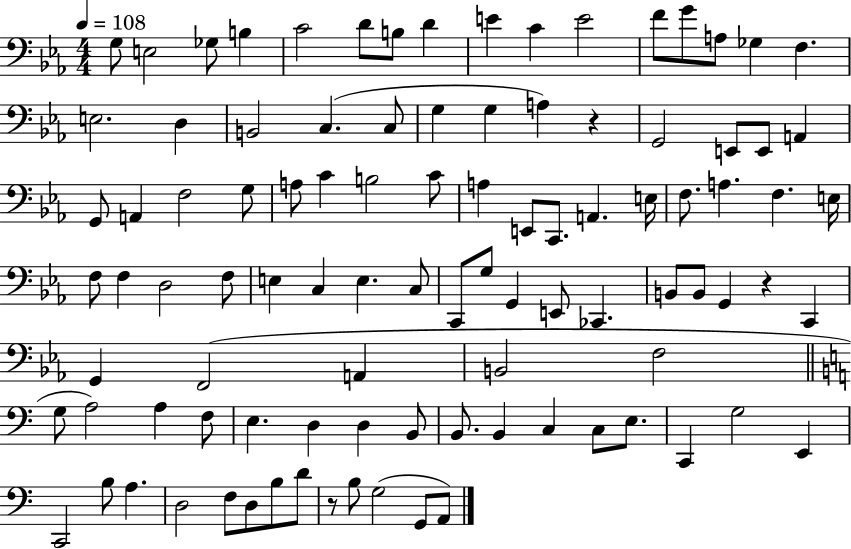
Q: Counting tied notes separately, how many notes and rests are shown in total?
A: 98